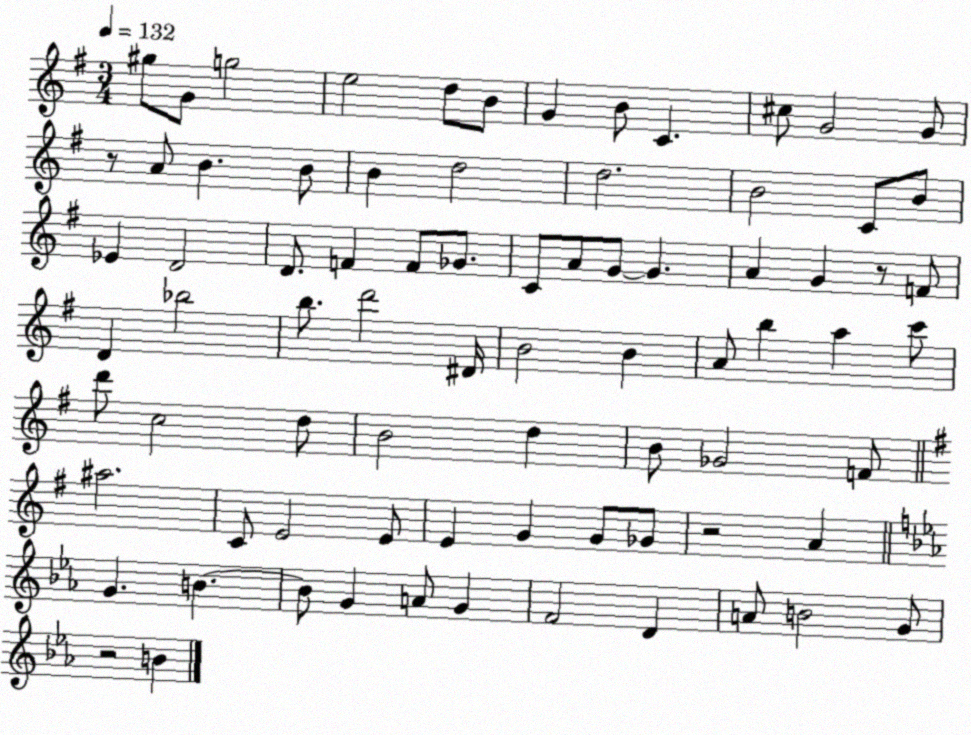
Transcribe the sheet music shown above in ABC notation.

X:1
T:
M:3/4
L:1/8
Q:1/4=132
K:G
^g =G =g4 | e4 d B | G2 B C3 | ^c G4 G |
z A B3 B | B2 d4 | d6 | B4 C B |
_E2 D4 | D3/2 =F2 =F _G3/2 | C A G- G3 | A2 G2 z =F |
D2 _b4 | b3/2 d'4 ^D/2 | B4 B2 | A b2 a2 c' |
d' c4 d | B4 d2 | B _G4 =F ||
K:Em
^a6 | C E4 E | E2 G2 G _G | z4 A2 ||
K:Eb
G3 =B3- | =B G2 =A G2 | F4 D2 | =A =B4 G |
z4 =B2 |]